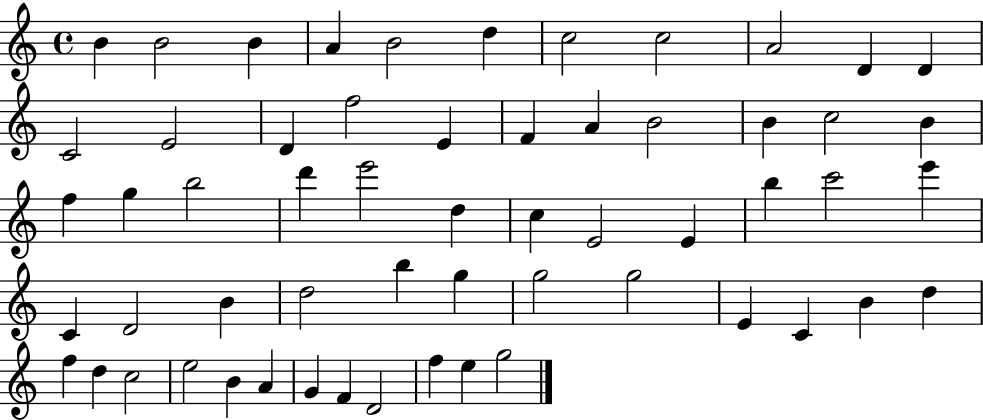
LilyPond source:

{
  \clef treble
  \time 4/4
  \defaultTimeSignature
  \key c \major
  b'4 b'2 b'4 | a'4 b'2 d''4 | c''2 c''2 | a'2 d'4 d'4 | \break c'2 e'2 | d'4 f''2 e'4 | f'4 a'4 b'2 | b'4 c''2 b'4 | \break f''4 g''4 b''2 | d'''4 e'''2 d''4 | c''4 e'2 e'4 | b''4 c'''2 e'''4 | \break c'4 d'2 b'4 | d''2 b''4 g''4 | g''2 g''2 | e'4 c'4 b'4 d''4 | \break f''4 d''4 c''2 | e''2 b'4 a'4 | g'4 f'4 d'2 | f''4 e''4 g''2 | \break \bar "|."
}